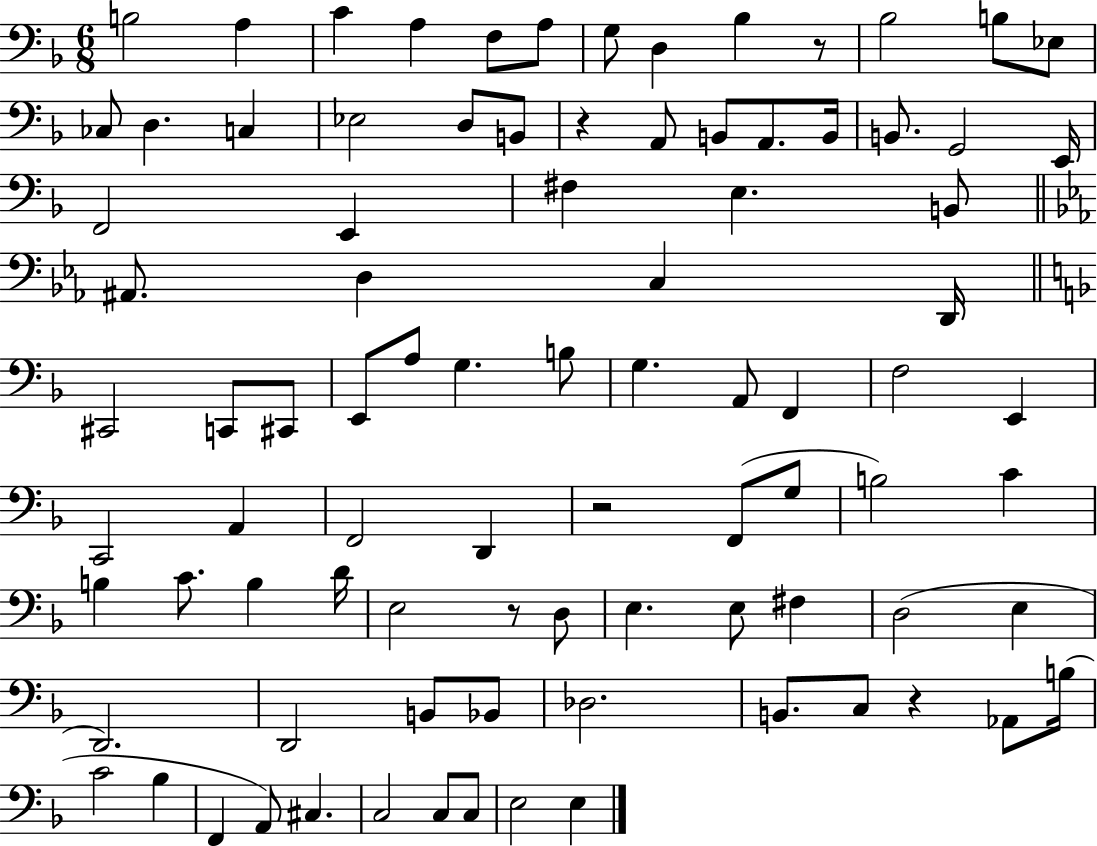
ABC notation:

X:1
T:
M:6/8
L:1/8
K:F clef=bass
=B,4 A,2 | C2 A,2 F, A, | G, D,2 B,2 z | B,4 =B, _E, |
_C, D,3 =C,2 | _E,4 D, =B,, | z2 A,, =B,, A,,3/2 =B,,/2 | =B,,3/2 G,,4 E,,/2 |
F,,4 E,,2 | ^F,2 E,3 =B,, ||
K:Cm clef=bass
^A,,3/2 D,2 C,2 D,,/2 ||
K:F clef=bass
^C,,4 =C,, ^C,, | E,, A, G,3 =B, | G,3 A,, F,,2 | F,4 E,,2 |
C,,4 A,,2 | F,,4 D,,2 | z4 (F,, G, | =B,4) C2 |
=B,2 C3/2 =B,2 D/2 | E,4 z D, | E,3 E, ^F,2 | (D,4 E,2 |
D,,6) | D,,4 =B,, _B,, | _D,6 | =B,,3/2 C, z2 _A,, (=B,/2 |
C4 B,2 | F,,2 A,,) ^C,3 | C,4 C, C, | E,4 E,2 |]